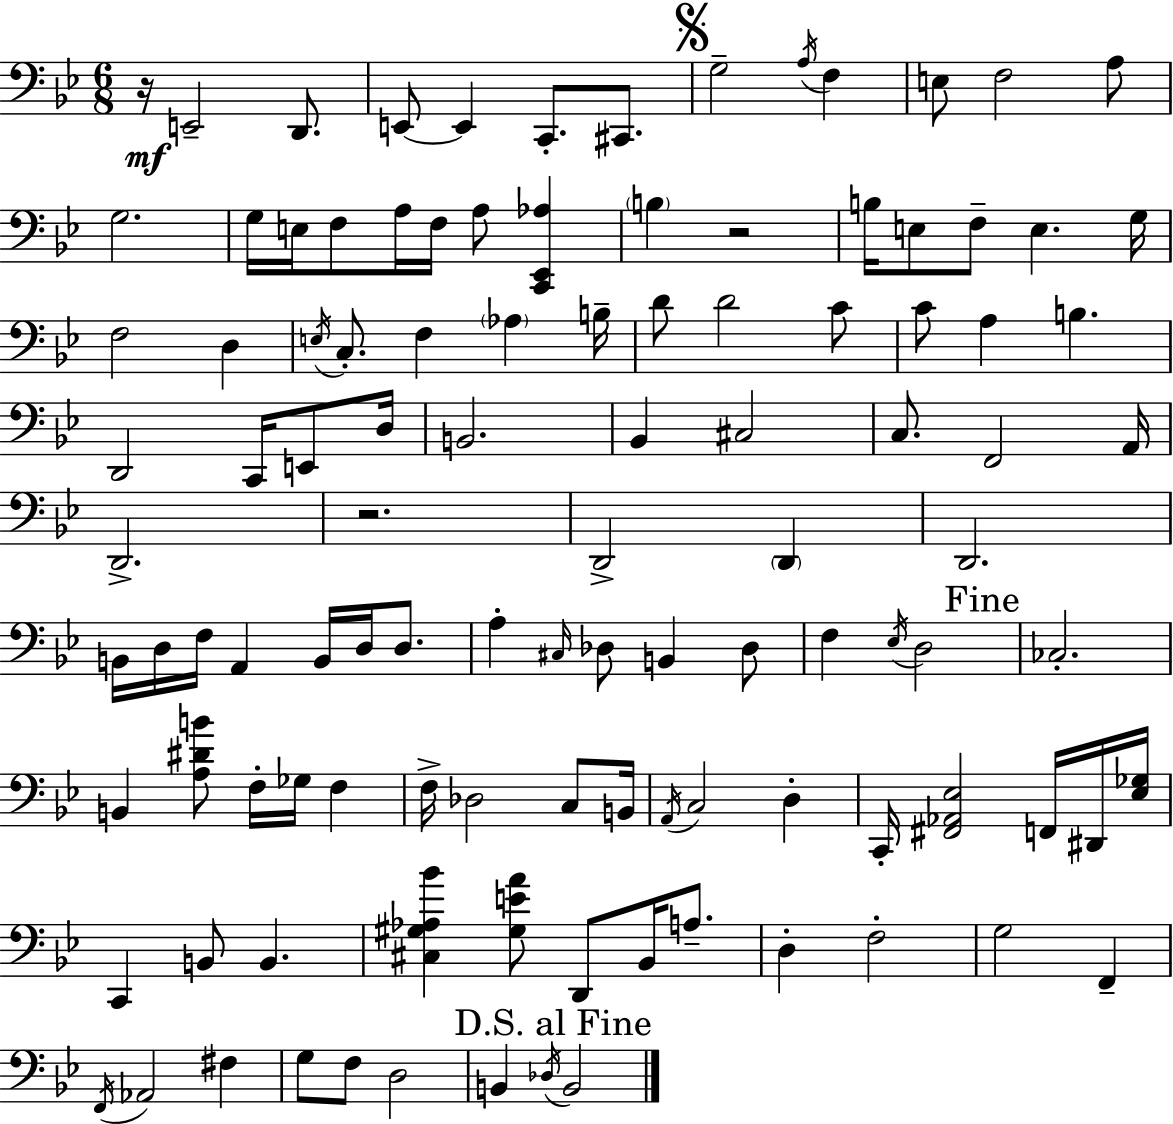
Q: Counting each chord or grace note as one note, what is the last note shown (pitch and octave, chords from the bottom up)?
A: B2